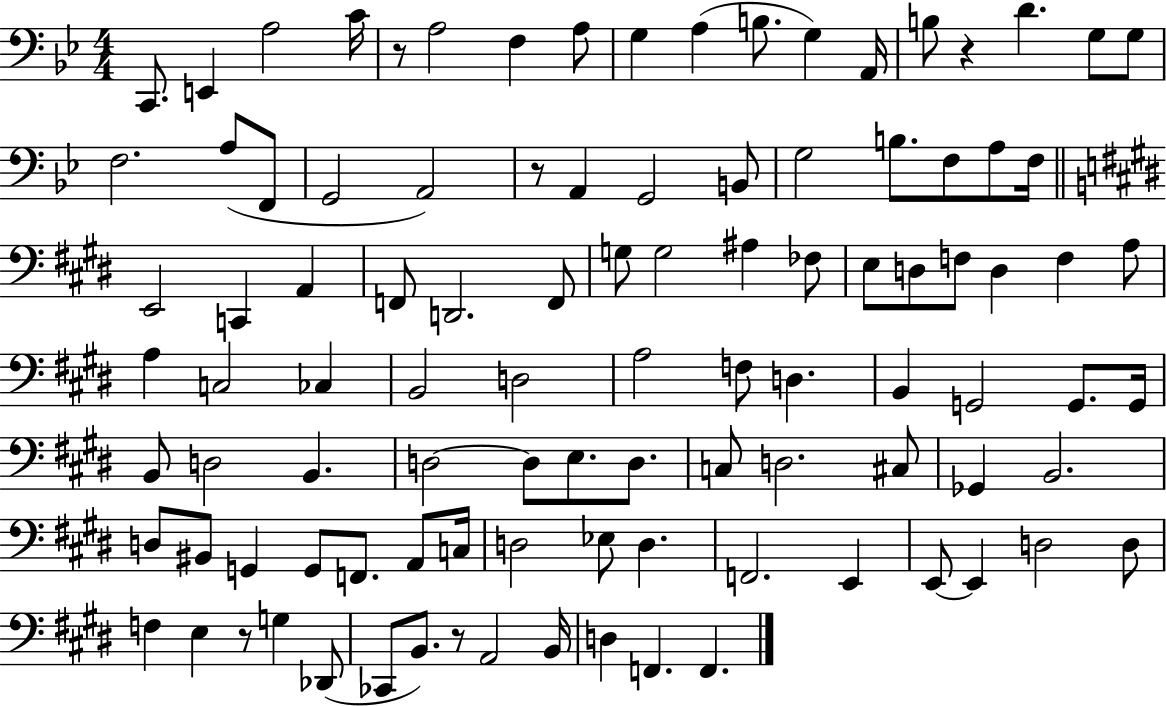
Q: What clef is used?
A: bass